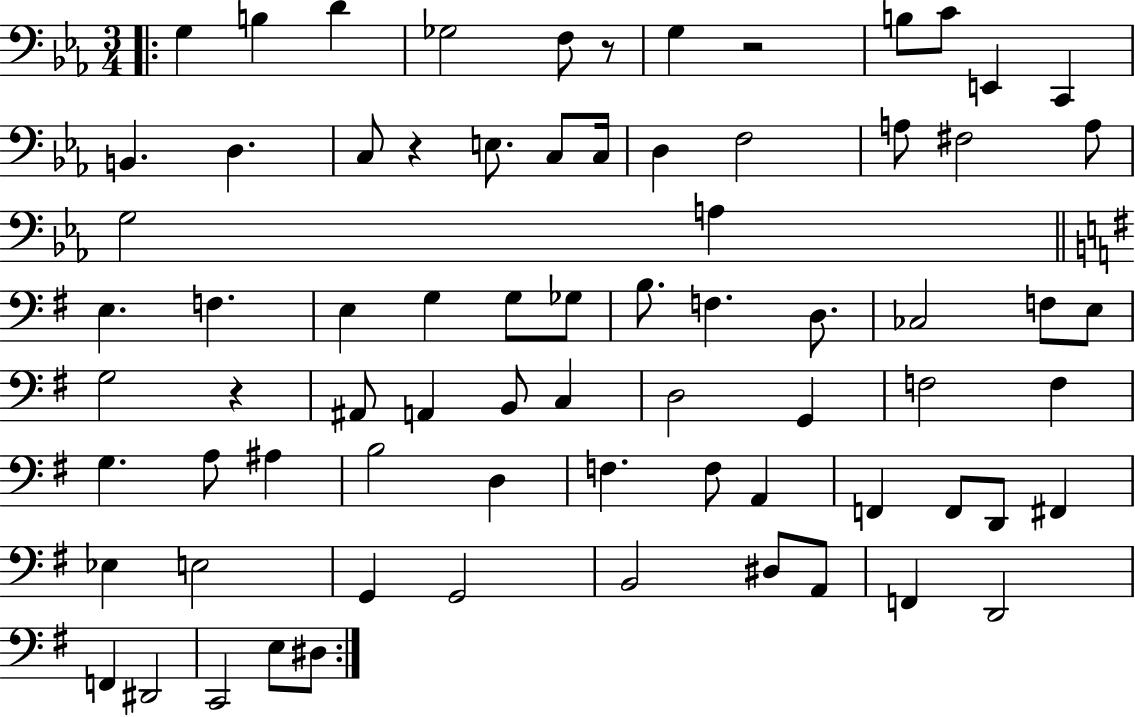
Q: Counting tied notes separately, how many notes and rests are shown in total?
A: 74